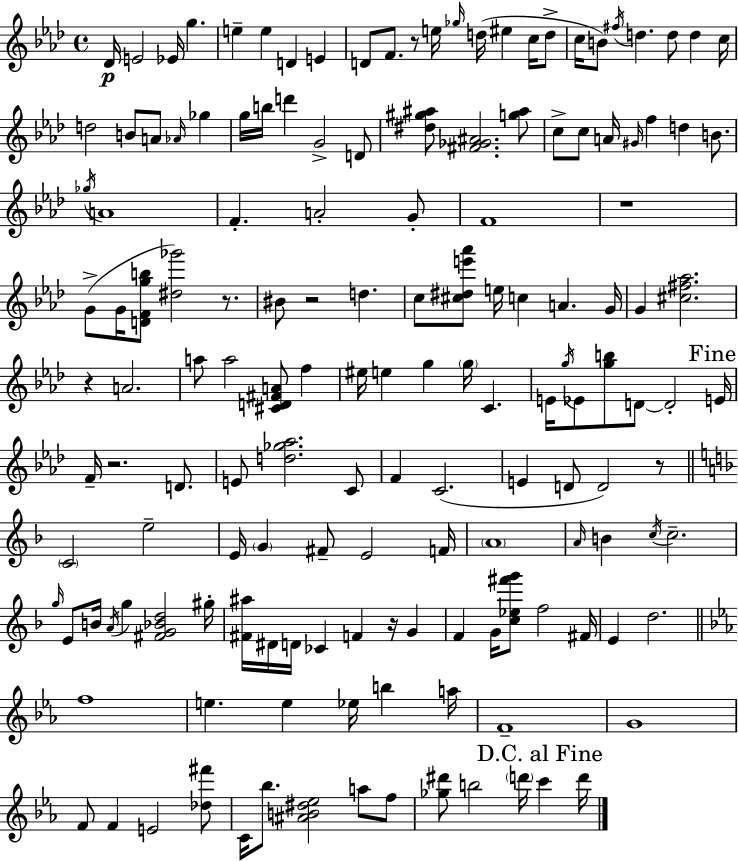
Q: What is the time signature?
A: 4/4